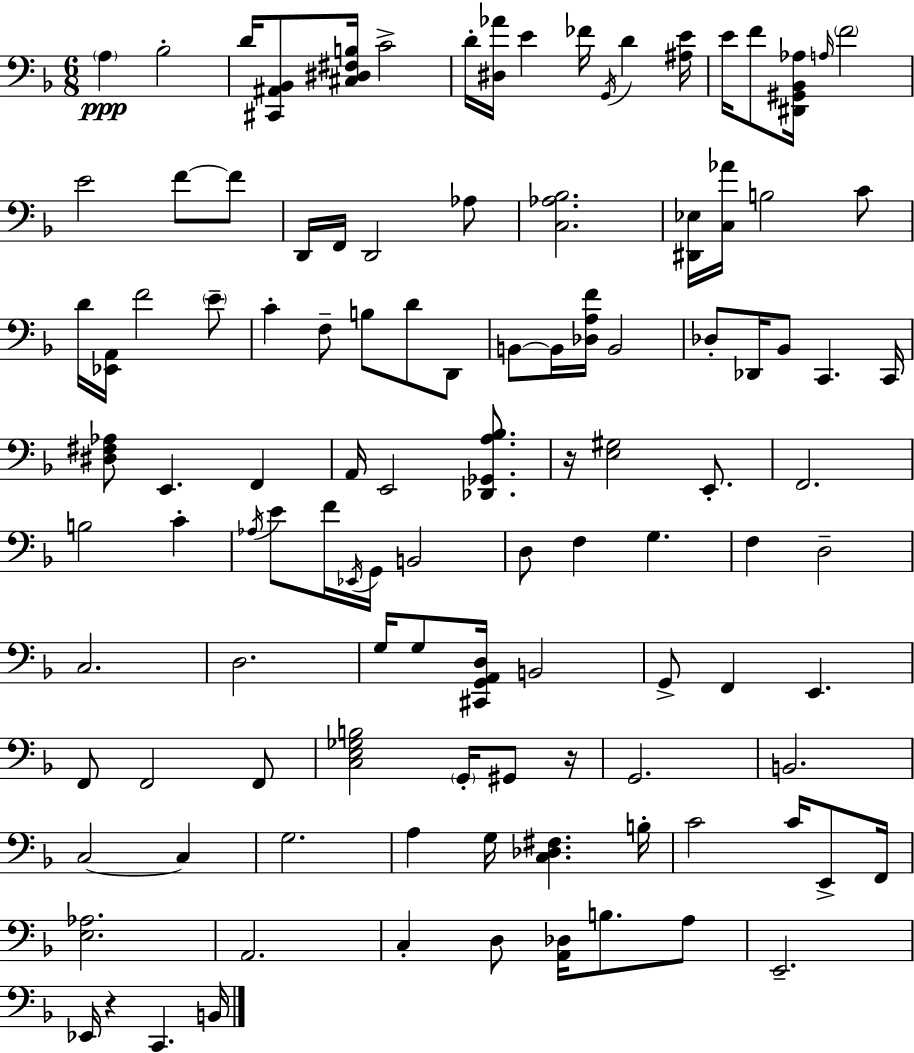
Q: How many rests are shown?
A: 3